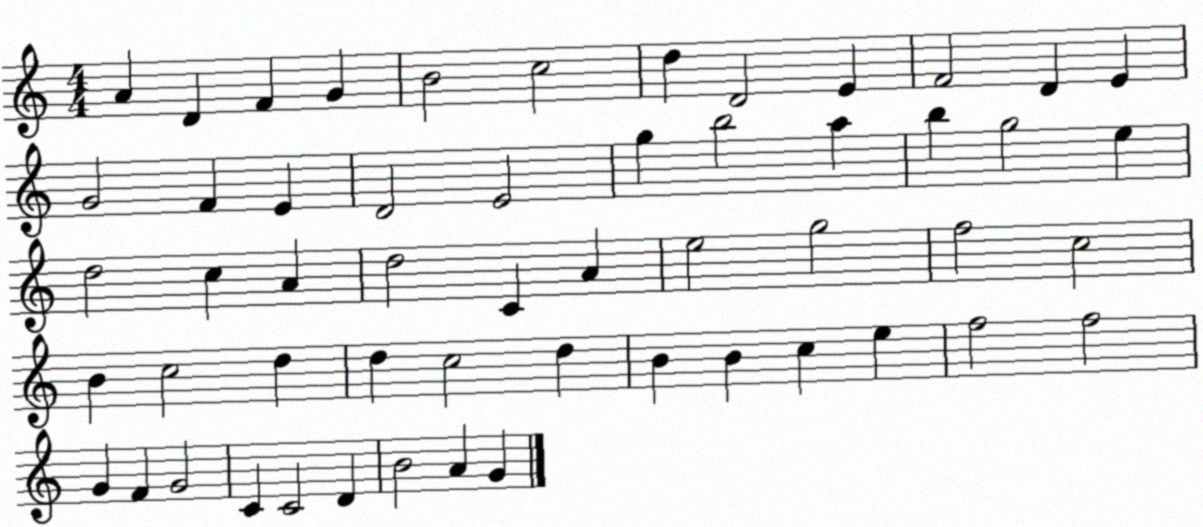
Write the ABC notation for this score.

X:1
T:
M:4/4
L:1/8
K:C
A2 D2 F2 G2 | B4 c4 | d2 D4 E2 | F4 D2 E2 |
G4 F2 E2 | D4 E4 | g2 b4 a2 | b2 g4 e2 |
d4 c2 A2 | d4 C2 A2 | e4 g4 | f4 c4 |
B2 c4 d2 | d2 c4 d2 | B2 B2 c2 e2 | f4 f4 |
G2 F2 G4 | C2 C4 D2 | B4 A2 G2 |]